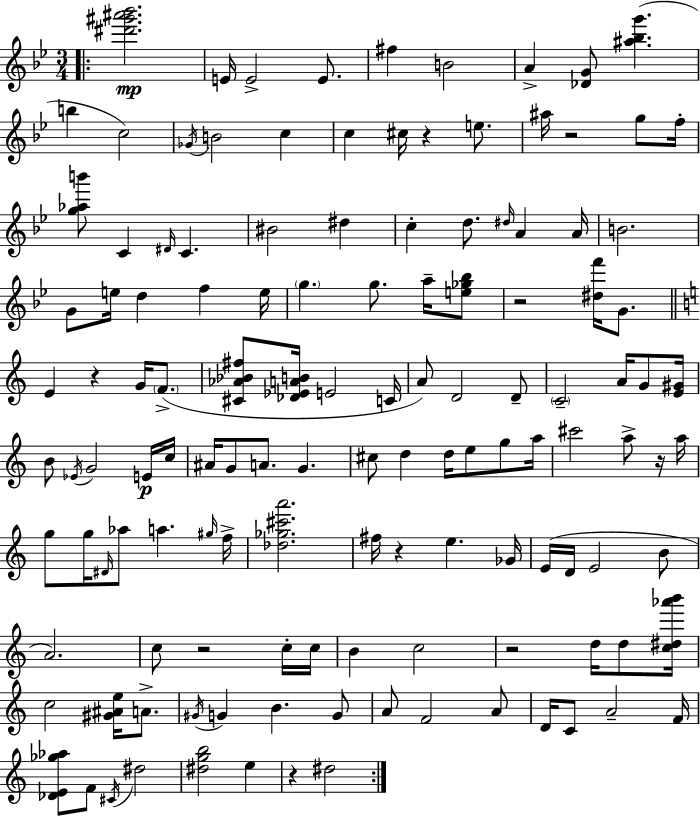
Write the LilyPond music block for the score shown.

{
  \clef treble
  \numericTimeSignature
  \time 3/4
  \key bes \major
  \repeat volta 2 { \bar ".|:" <dis''' gis''' ais''' bes'''>2.\mp | e'16 e'2-> e'8. | fis''4 b'2 | a'4-> <des' g'>8 <ais'' bes'' g'''>4.( | \break b''4 c''2) | \acciaccatura { ges'16 } b'2 c''4 | c''4 cis''16 r4 e''8. | ais''16 r2 g''8 f''16-. | \break <g'' aes'' b'''>8 c'4 \grace { dis'16 } c'4. | bis'2 dis''4 | c''4-. d''8. \grace { dis''16 } a'4 a'16 | b'2. | \break g'8 e''16 d''4 f''4 e''16 | \parenthesize g''4. g''8. a''16-- <e'' ges'' bes''>8 | r2 <dis'' f'''>16 g'8. | \bar "||" \break \key c \major e'4 r4 g'16 \parenthesize f'8.->( | <cis' aes' bes' fis''>8 <des' ees' a' b'>16 e'2 c'16 | a'8) d'2 d'8-- | \parenthesize c'2-- a'16 g'8 <e' gis'>16 | \break b'8 \acciaccatura { ees'16 } g'2 e'16\p c''16 | ais'16 g'8 a'8. g'4. | cis''8 d''4 d''16 e''8 g''8 a''16 | cis'''2 a''8-> r16 a''16 | \break g''8 g''16 \grace { dis'16 } aes''8 a''4. \grace { gis''16 } f''16-> | <des'' ges'' cis''' a'''>2. | fis''16 r4 e''4. ges'16 | e'16( d'16 e'2 b'8 | \break a'2.) | c''8 r2 c''16-. c''16 | b'4 c''2 | r2 d''16 d''8 <c'' dis'' aes''' b'''>16 | \break c''2 <gis' ais' e''>16 a'8.-> | \acciaccatura { gis'16 } g'4 b'4. g'8 | a'8 f'2 a'8 | d'16 c'8 a'2-- f'16 | \break <des' e' ges'' aes''>8 f'8 \acciaccatura { cis'16 } dis''2 | <dis'' g'' b''>2 e''4 | r4 dis''2 | }
}